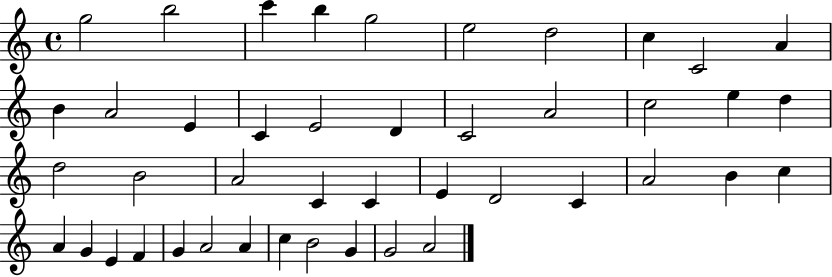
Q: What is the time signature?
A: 4/4